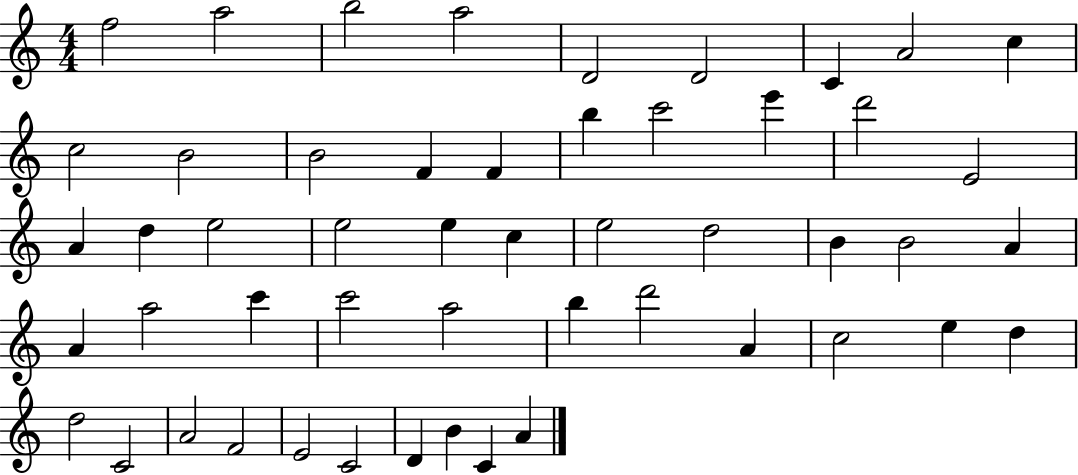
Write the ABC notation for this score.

X:1
T:
M:4/4
L:1/8
K:C
f4 a4 | b4 a4 | D4 D4 | C2 A4 c2 |
c4 B4 | B4 F2 F2 | b2 c'4 e'2 | d'4 E4 |
A2 d2 e4 | e4 e2 c2 | e4 d4 | B2 B4 A2 |
A2 a4 c'2 | c'4 a4 | b2 d'4 A2 | c4 e2 d2 |
d4 C4 | A4 F4 | E4 C4 | D2 B2 C2 A2 |]